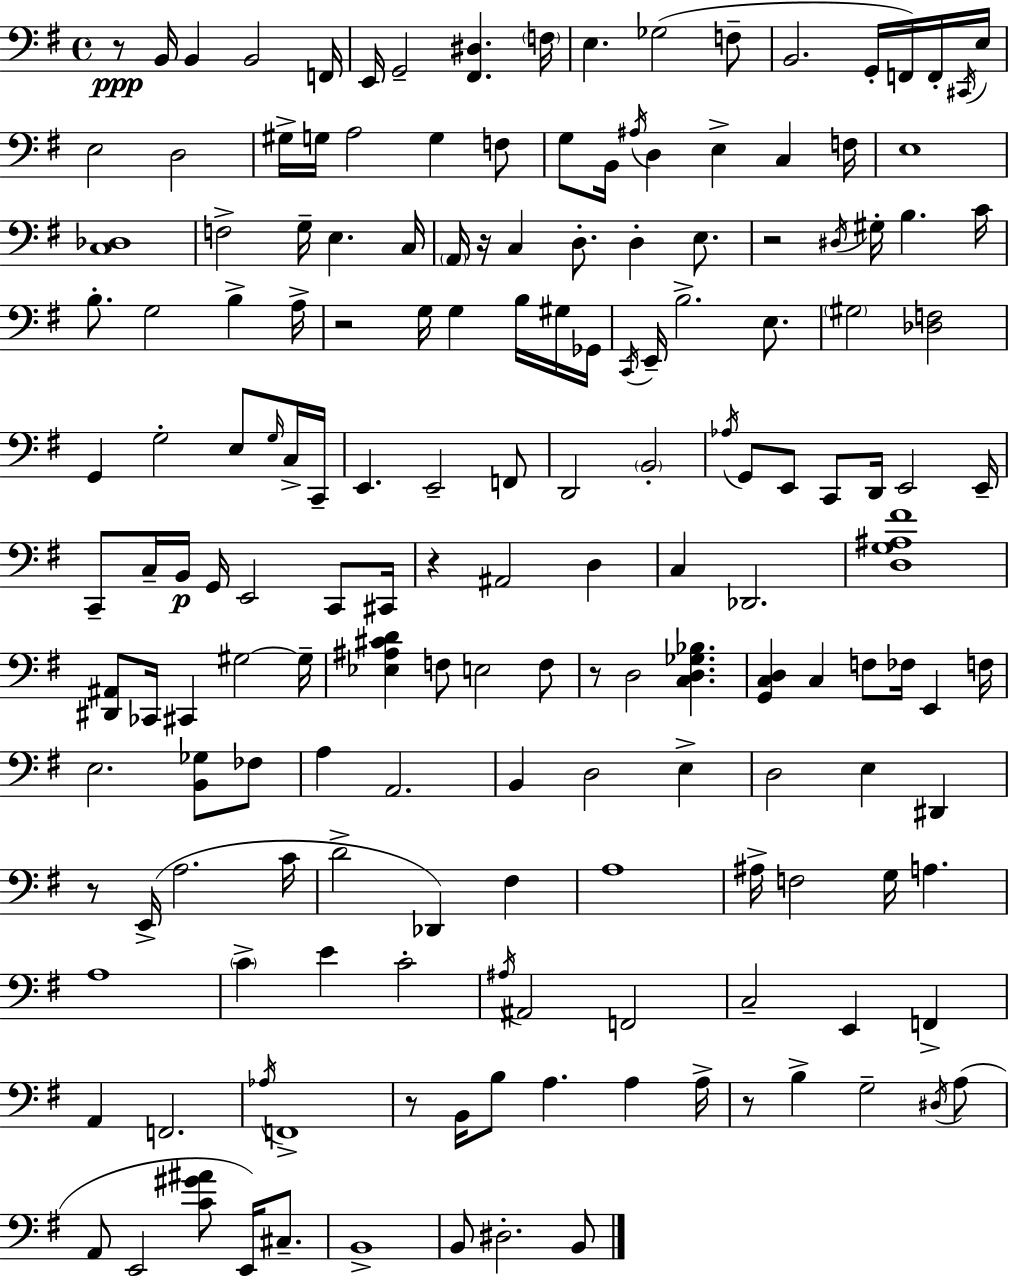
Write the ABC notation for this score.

X:1
T:
M:C
L:1/8
K:G clef=bass
!ppp!z B,,/2 B,,2 B,,4 =F,,/2 | E,,/2 !tenuto!G,,4 [F,,^D,]3 =F,/2 | E,3 (_G,4 !tenuto!=F, | B,,6 .G,,/2 =F,,/2) .=F,,/2 {/^C,,/2} E,/2 |
E,4 D,4 | !accent!^G,/2 =G,/2 A,4 =G,2 =F, | G, B,,/2 {/^A,/2} D,2 !accent!E,2 C,2 =F,/2 | E,8 |
[C,_D,]8 | !accent!=F,4 !tenuto!G,/2 E,3 C,/2 | A,,/2 z/2 C,2 .D,3/2 .D,2 E,3/2 | z4 {/^D,/2} .^G,/2 B,3 C/2 |
.B,3/2 G,4 !accent!B,2 !accent!A,/2 | z4 G,/2 G,2 B,/2 ^G,/2 _G,,/2 | {/C,,/2} !tenuto!E,,/2 !accent!B,6 E,3/2 | ^G,4 [_D,=F,]4 |
G,,2 .G,4 E, {G,/2} !accent!C,/2 !tenuto!C,,/2 | E,,3 !tenuto!E,,4 =F,, | D,,4 .B,,4 | {/_A,/2} G,, E,, C,, D,,/2 E,,4 !tenuto!E,,/2 |
!tenuto!C,, !tenuto!C,/2 !p!B,,/2 G,,/2 E,,4 C,, ^C,,/2 | z2 ^A,,4 D,2 | C,2 _D,,6 | [D,G,^A,F]8 |
[^D,,^A,,] _C,,/2 ^C,,2 ^G,4- !tenuto!^G,/2 | [_E,^A,^CD]2 =F, =E,4 =F, | z D,4 [C,D,_G,_B,]3 | [G,,C,D,]2 C,2 =F, _F,/2 E,,2 =F,/2 |
E,6 [B,,_G,] _F, | A,2 A,,6 | B,,2 D,4 !accent!E,2 | D,4 E,2 ^D,,2 |
z (!accent!E,,/2 A,6 C/2 | !accent!D4 _D,,2) F,2 | A,8 | !accent!^A,/2 =F,4 G,/2 =A,3 |
A,8 | !accent!C2 E2 .C4 | {/^A,/2} ^A,,4 =F,,4 | !tenuto!C,4 E,,2 !accent!=F,,2 |
A,,2 =F,,6 | {/_A,/2} !accent!=F,,8 | z B,,/2 B, A,3 A,2 !accent!A,/2 | z !accent!B,2 !tenuto!G,4 {/^D,/2} (A, |
A,, E,,4 [C^G^A] E,,/2) !tenuto!^C,3/2 | !accent!B,,8 | B,, .^D,6 B,, |]